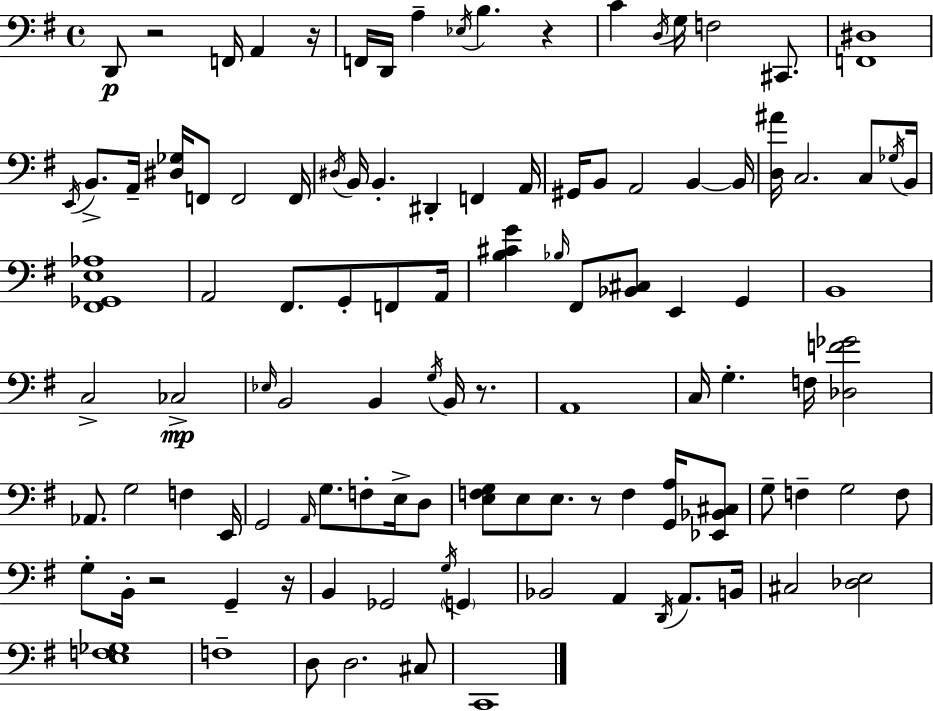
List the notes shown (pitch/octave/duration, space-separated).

D2/e R/h F2/s A2/q R/s F2/s D2/s A3/q {Eb3/s} B3/q. R/q C4/q {D3/s} G3/s F3/h C#2/e. [F2,D#3]/w {E2/s} B2/e. A2/s [D#3,Gb3]/s F2/e F2/h F2/s {D#3/s} B2/s B2/q. D#2/q F2/q A2/s G#2/s B2/e A2/h B2/q B2/s [D3,A#4]/s C3/h. C3/e {Gb3/s} B2/s [F#2,Gb2,E3,Ab3]/w A2/h F#2/e. G2/e F2/e A2/s [B3,C#4,G4]/q {Bb3/s} F#2/e [Bb2,C#3]/e E2/q G2/q B2/w C3/h Cb3/h {Eb3/s} B2/h B2/q {G3/s} B2/s R/e. A2/w C3/s G3/q. F3/s [Db3,F4,Gb4]/h Ab2/e. G3/h F3/q E2/s G2/h {A2/s} G3/e. F3/e E3/s D3/e [E3,F3,G3]/e E3/e E3/e. R/e F3/q [G2,A3]/s [Eb2,Bb2,C#3]/e G3/e F3/q G3/h F3/e G3/e B2/s R/h G2/q R/s B2/q Gb2/h {G3/s} G2/q Bb2/h A2/q {D2/s} A2/e. B2/s C#3/h [Db3,E3]/h [E3,F3,Gb3]/w F3/w D3/e D3/h. C#3/e C2/w